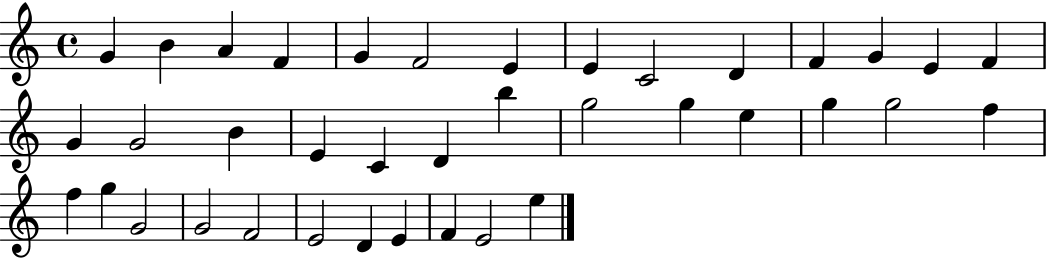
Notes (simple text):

G4/q B4/q A4/q F4/q G4/q F4/h E4/q E4/q C4/h D4/q F4/q G4/q E4/q F4/q G4/q G4/h B4/q E4/q C4/q D4/q B5/q G5/h G5/q E5/q G5/q G5/h F5/q F5/q G5/q G4/h G4/h F4/h E4/h D4/q E4/q F4/q E4/h E5/q